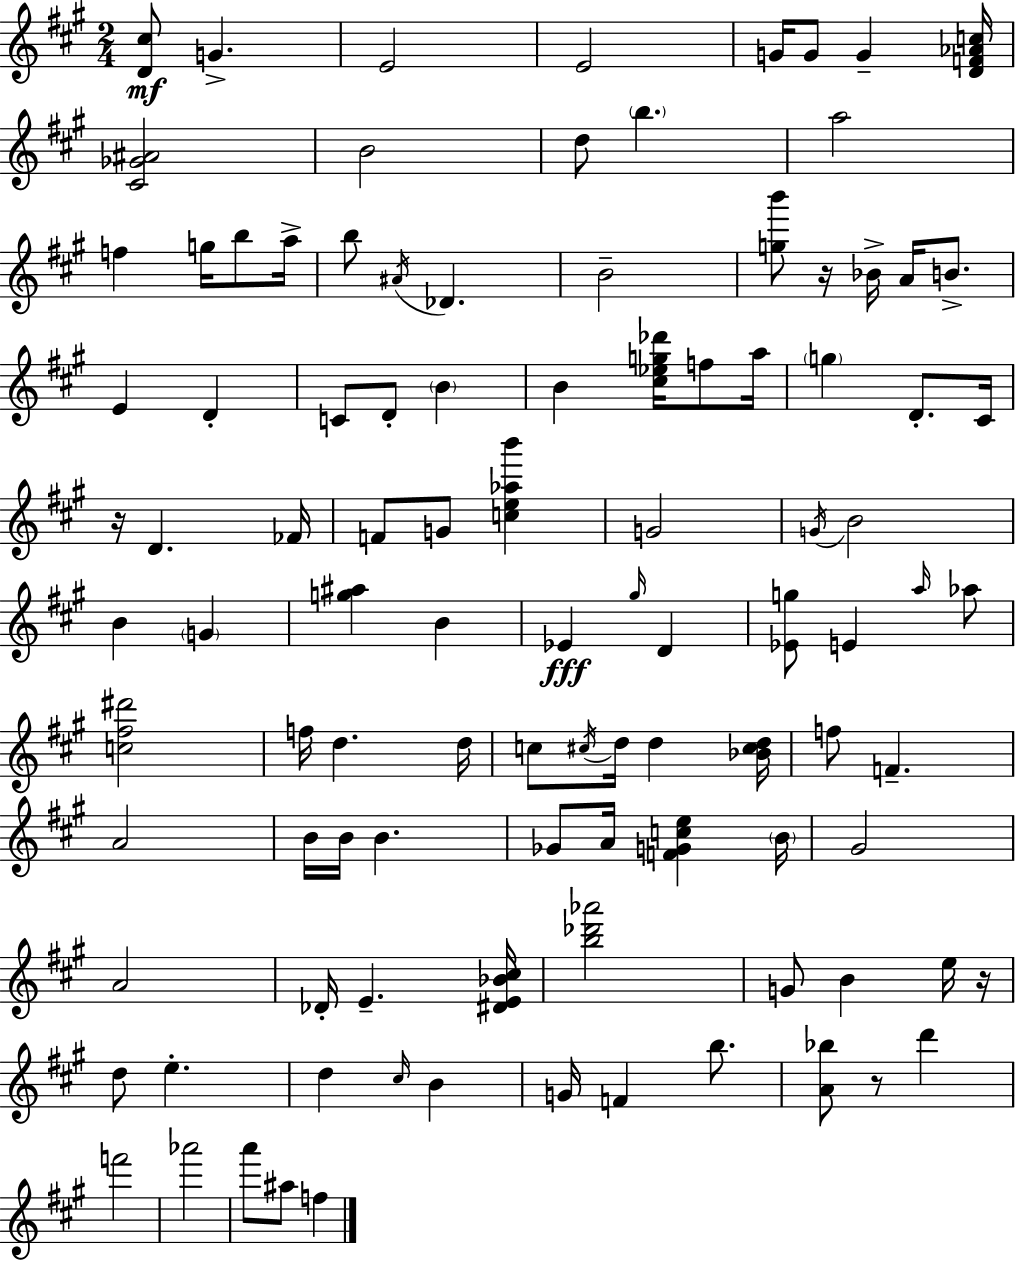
X:1
T:
M:2/4
L:1/8
K:A
!mf![Dc] !accent!=G3 | E4 | E4 | =G/2 =G !tenuto!=G2 [D=F_A=c]/2 |
[C_G^A]4 | B4 | d b3 | a4 |
=f2 =g/2 b !accent!a/2 | b {/^A/2} _D3 | !tenuto!B4 | [=gb'] z/2 !accent!_B/2 A/2 !accent!=B3/2 |
E2 .D2 | =C .D B2 | B2 [c_e=g_d']/2 =f a/2 | =g2 .D3/2 C/2 |
z/2 D3 _F/2 | =F =G [=ce_ab']2 | =G4 | {/=G/2} B4 |
B2 =G2 | [=g^a]2 B2 | !fff!_E2 {g/2} D2 | [_E=g] =E2 {a/2} _a |
[=cf^d']4 | =f/2 d3 d/2 | =c {/^c/2} d/2 d2 [_B^cd]/2 | =f !tenuto!=F3 |
A4 | B/2 B/2 B3 | _G A/2 [=F=G=ce]2 B/2 | G4 |
A4 | ._D/2 !tenuto!E3 [^DE_Bc]/2 | [b_d'_a']4 | =G B2 e/2 z/2 |
d .e3 | d2 {c/2} B2 | =G/2 =F2 b3/2 | [A_b] z d'2 |
=f'4 | _a'4 | a' ^a =f2 |]